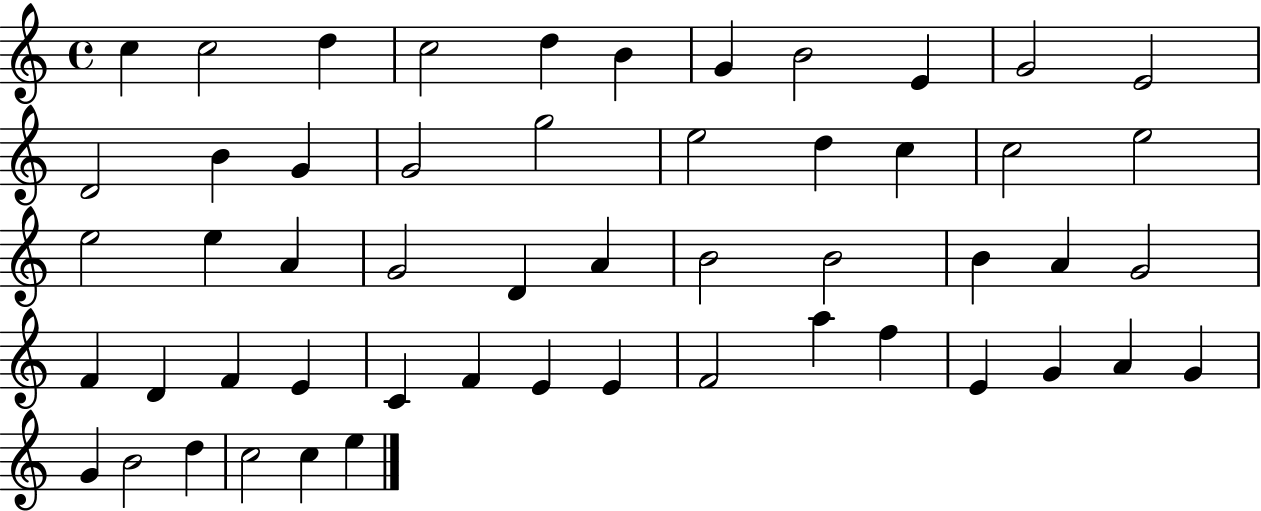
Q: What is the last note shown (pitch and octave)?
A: E5